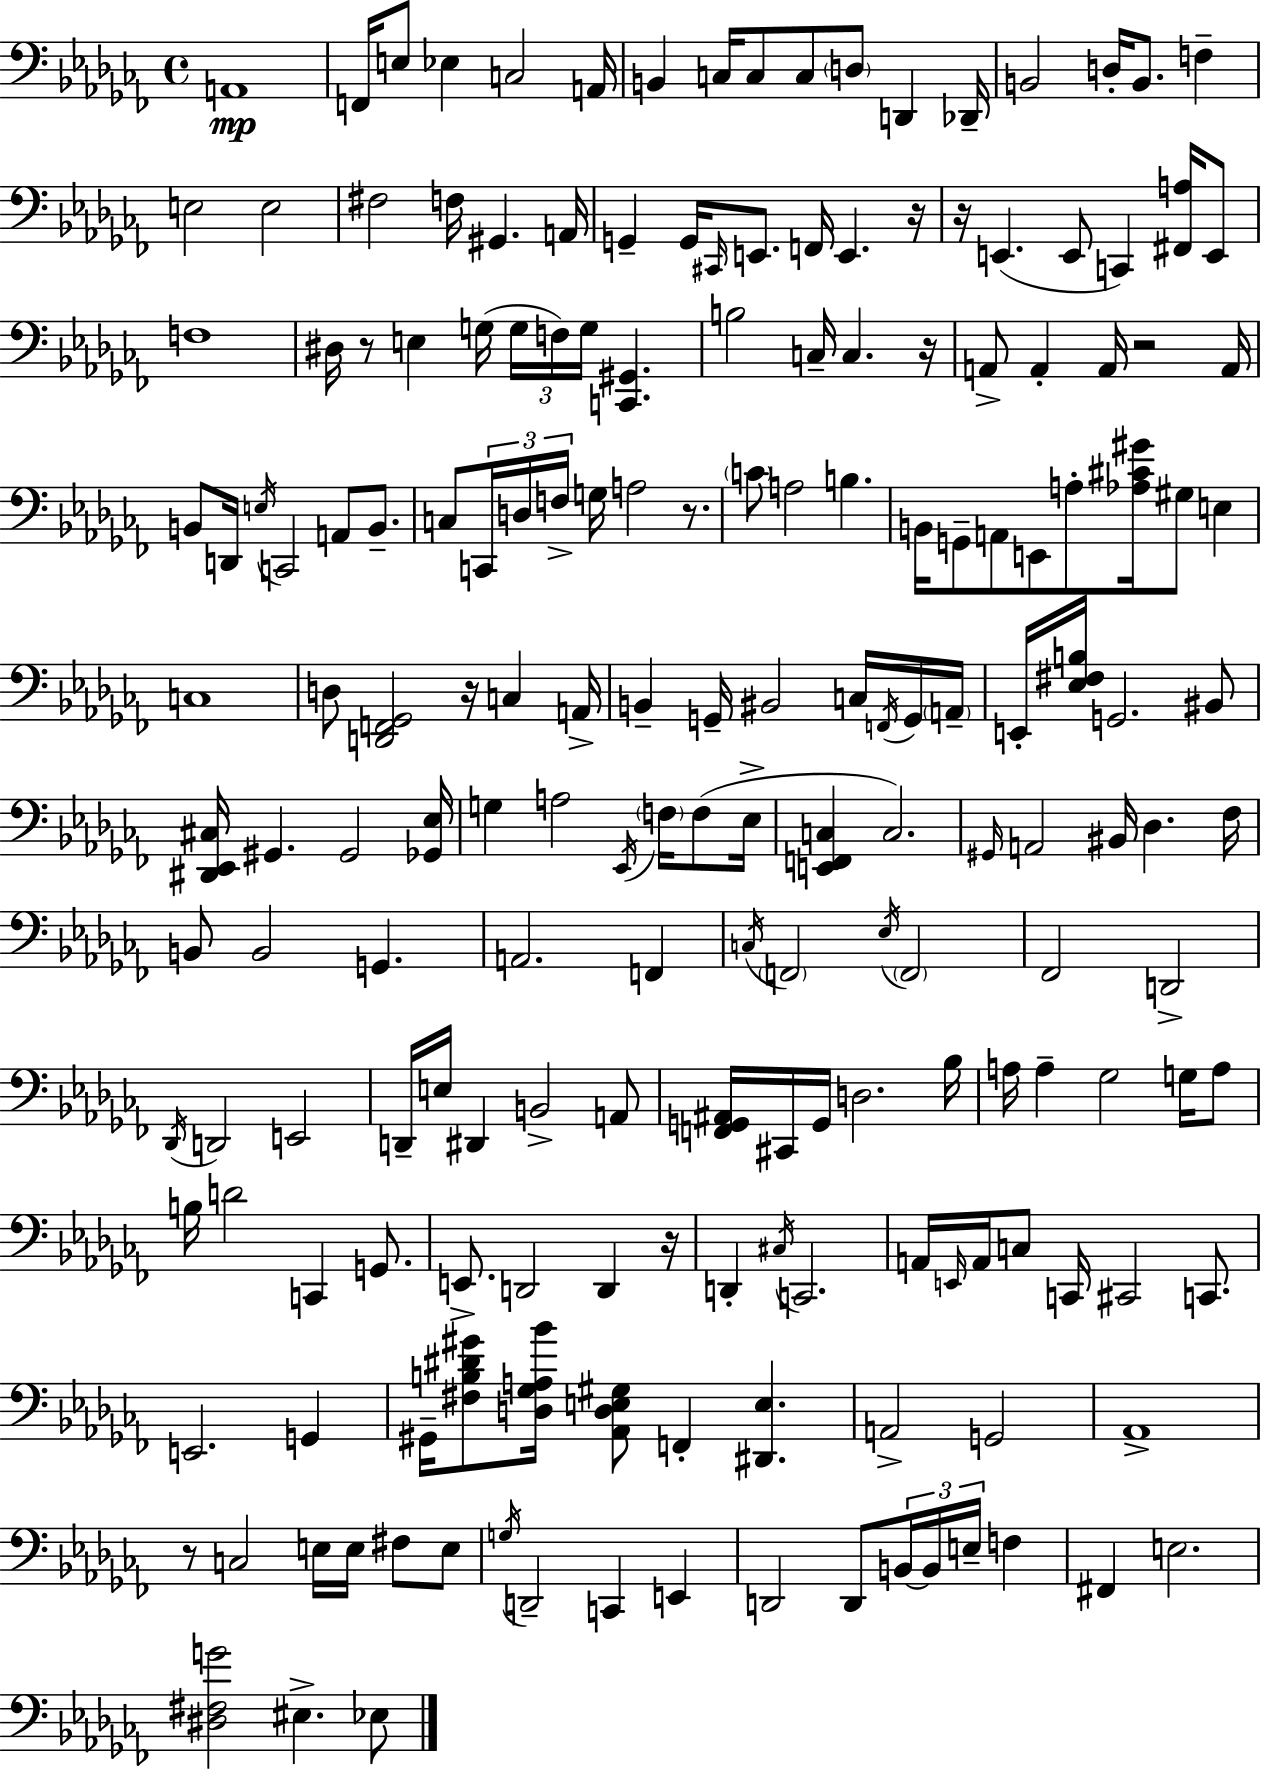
A2/w F2/s E3/e Eb3/q C3/h A2/s B2/q C3/s C3/e C3/e D3/e D2/q Db2/s B2/h D3/s B2/e. F3/q E3/h E3/h F#3/h F3/s G#2/q. A2/s G2/q G2/s {C#2/s} E2/e. F2/s E2/q. R/s R/s E2/q. E2/e C2/q [F#2,A3]/s E2/e F3/w D#3/s R/e E3/q G3/s 3(G3/s F3/s G3/s) [C2,G#2]/q. B3/h C3/s C3/q. R/s A2/e A2/q A2/s R/h A2/s B2/e D2/s {E3/s} C2/h A2/e B2/e. C3/e 3(C2/s D3/s F3/s) G3/s A3/h R/e. C4/e A3/h B3/q. B2/s G2/e A2/e E2/e A3/e [Ab3,C#4,G#4]/s G#3/e E3/q C3/w D3/e [D2,F2,Gb2]/h R/s C3/q A2/s B2/q G2/s B#2/h C3/s {F2/s} G2/s A2/s E2/s [Eb3,F#3,B3]/s G2/h. B#2/e [D#2,Eb2,C#3]/s G#2/q. G#2/h [Gb2,Eb3]/s G3/q A3/h {Eb2/s} F3/s F3/e Eb3/s [E2,F2,C3]/q C3/h. {G#2/s} A2/h B#2/s Db3/q. Fb3/s B2/e B2/h G2/q. A2/h. F2/q {C3/s} F2/h {Eb3/s} F2/h Fb2/h D2/h {Db2/s} D2/h E2/h D2/s E3/s D#2/q B2/h A2/e [F2,G2,A#2]/s C#2/s G2/s D3/h. Bb3/s A3/s A3/q Gb3/h G3/s A3/e B3/s D4/h C2/q G2/e. E2/e. D2/h D2/q R/s D2/q {C#3/s} C2/h. A2/s {E2/s} A2/s C3/e C2/s C#2/h C2/e. E2/h. G2/q G#2/s [F#3,B3,D#4,G#4]/e [D3,Gb3,A3,Bb4]/s [Ab2,D3,E3,G#3]/e F2/q [D#2,E3]/q. A2/h G2/h Ab2/w R/e C3/h E3/s E3/s F#3/e E3/e {G3/s} D2/h C2/q E2/q D2/h D2/e 3(B2/s B2/s E3/s) F3/q F#2/q E3/h. [D#3,F#3,G4]/h E#3/q. Eb3/e